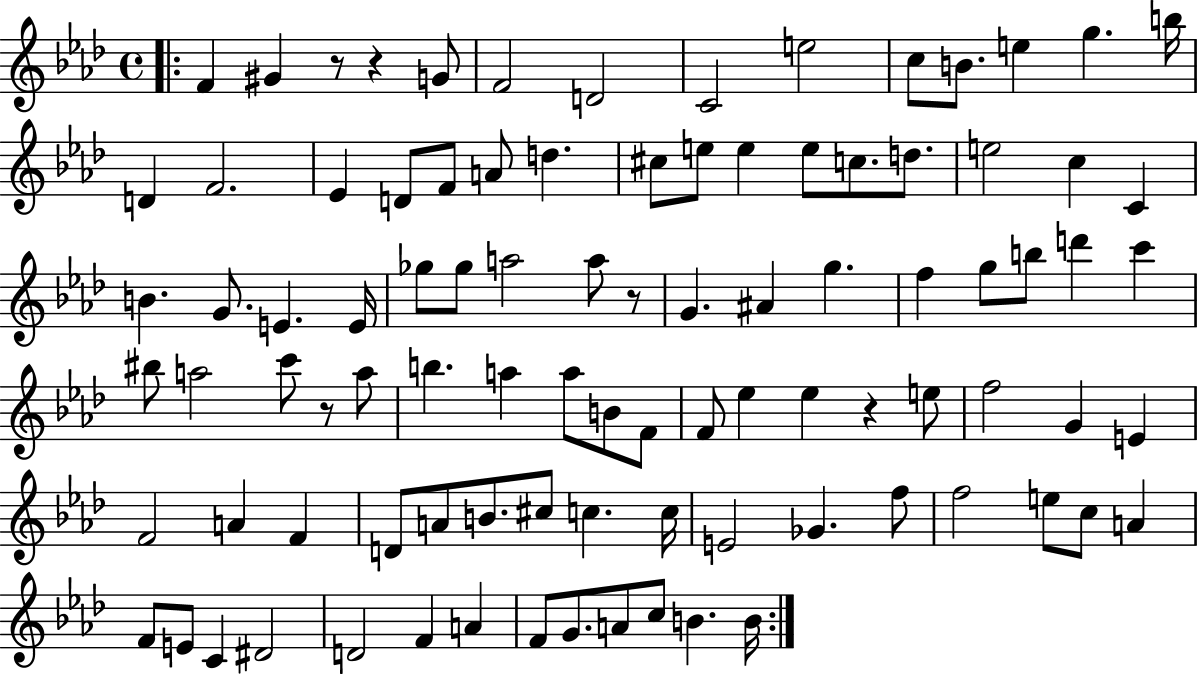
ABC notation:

X:1
T:
M:C
L:1/8
K:Ab
|: F2 ^G2 z z2 =G | F4 =D4 | C4 =e4 | c =B3/2 =e2 g3 =b/2 |
=D2 F6 | E2 =D F =A =d3 | ^c =e =e2 =e =c3/2 =d3/2 | =e4 c2 C2 |
=B3 G3/2 =E3 =E/2 | _g _g =a4 =a z | G3 ^A2 g3 | f2 g =b =d'2 c'2 |
^b =a4 c' z =a | =b3 =a2 =a =B F | F e2 e2 z2 =e | f4 G2 =E2 |
F4 =A2 F2 | =D =A =B3/2 ^c =c3 =c/2 | =E4 _G3 f | f4 =e c =A2 |
F =E C2 ^D4 | =D4 F2 =A2 | F G3/2 =A c =B3 =B/2 :|